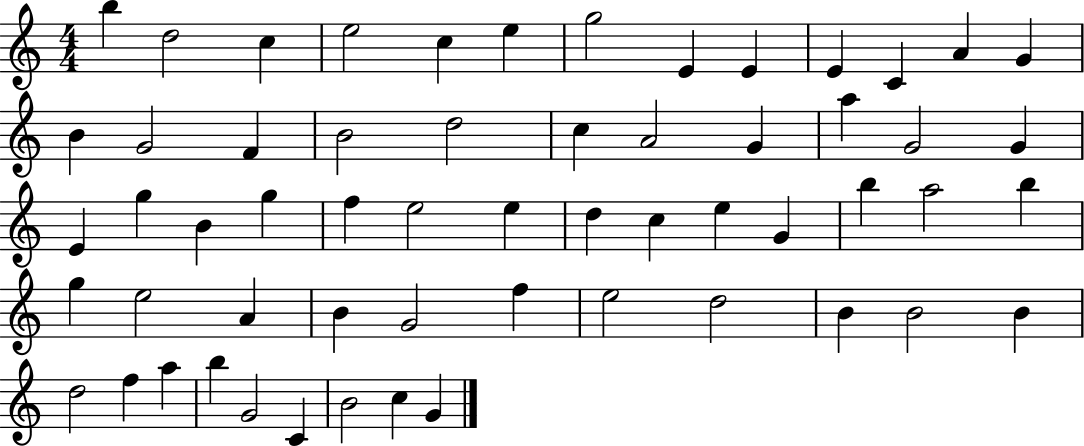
X:1
T:
M:4/4
L:1/8
K:C
b2 d4 c2 | e4 c2 e2 | g4 E2 E2 | E2 C2 A2 G2 |
B2 G4 F2 | B4 d4 | c2 A4 G2 | a2 G4 G2 |
E2 g2 B2 g2 | f2 e4 e2 | d2 c2 e2 G2 | b2 a4 b2 |
g2 e4 A2 | B2 G4 f2 | e4 d4 | B2 B4 B2 |
d4 f2 a2 | b2 G4 C2 | B4 c2 G2 |]